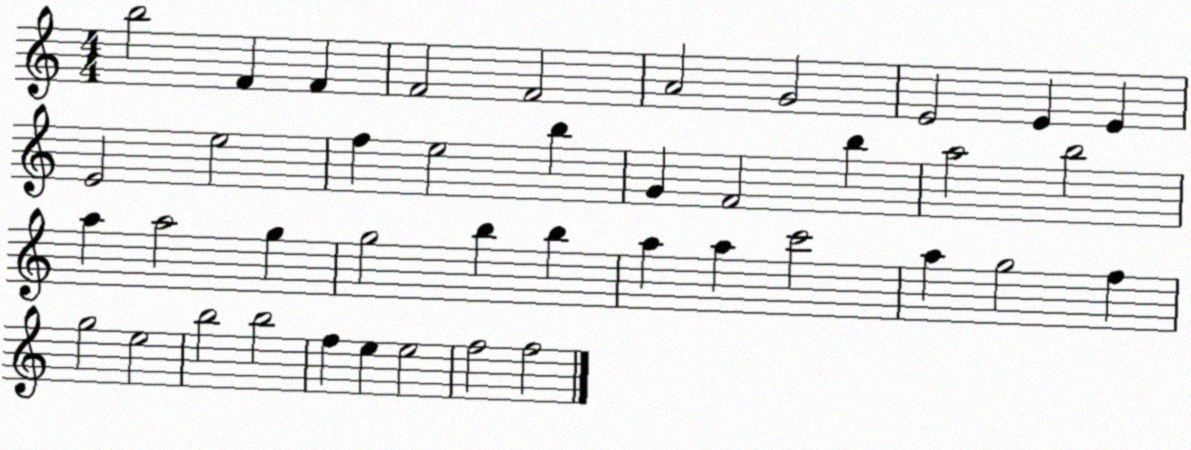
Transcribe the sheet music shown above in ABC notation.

X:1
T:
M:4/4
L:1/8
K:C
b4 F2 F2 | F4 F4 | A4 G4 | E4 E2 E2 |
E4 e4 | f2 e4 b2 | G2 F4 b2 | a4 b4 |
a2 a4 g2 | g4 b2 b2 | a2 a2 c'4 | a2 g4 f2 |
g4 e4 | b4 b4 | f2 e2 e4 | f4 f4 |]